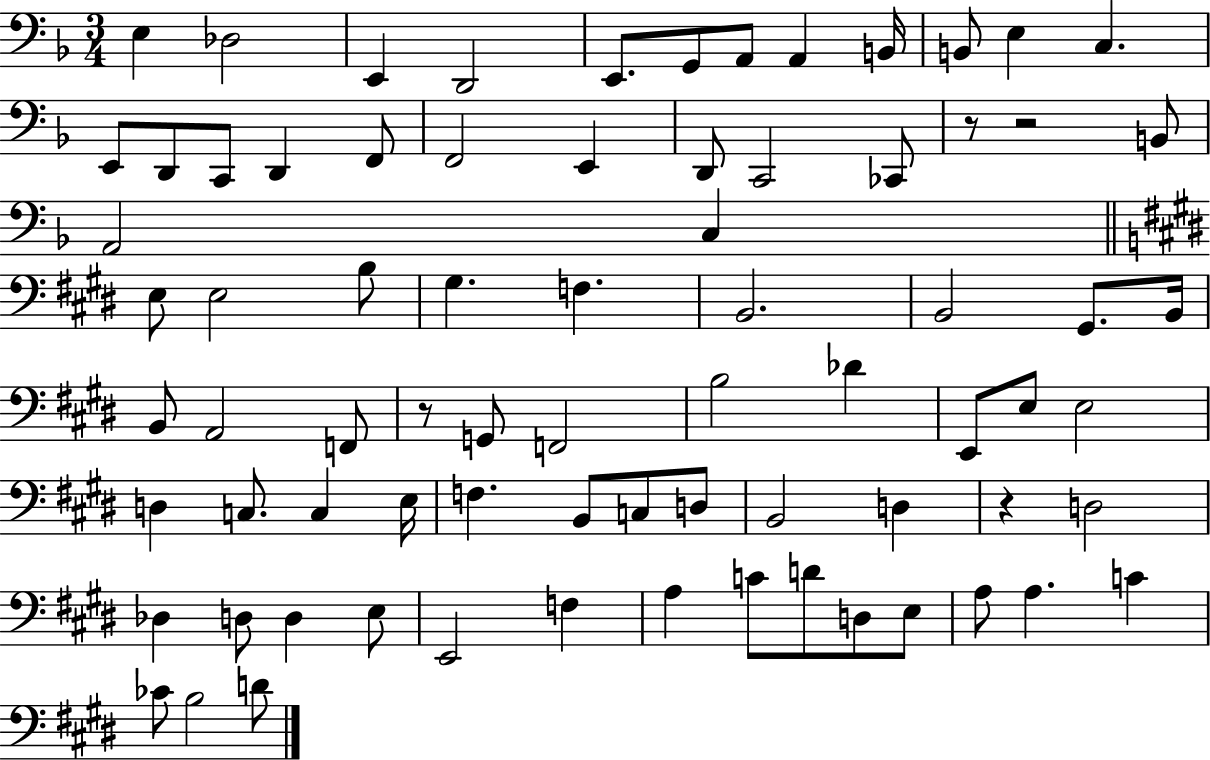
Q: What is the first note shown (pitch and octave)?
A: E3